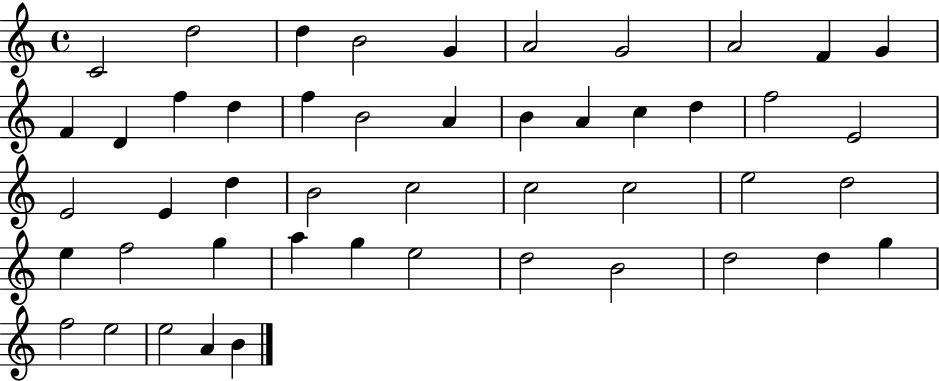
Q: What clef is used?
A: treble